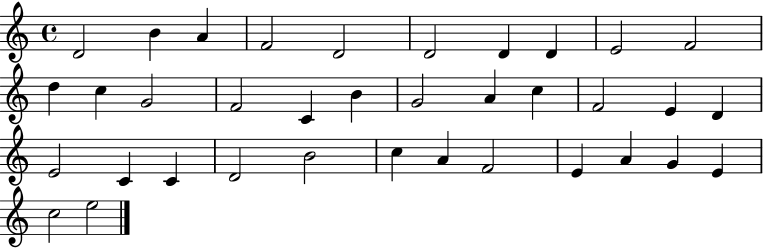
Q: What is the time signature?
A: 4/4